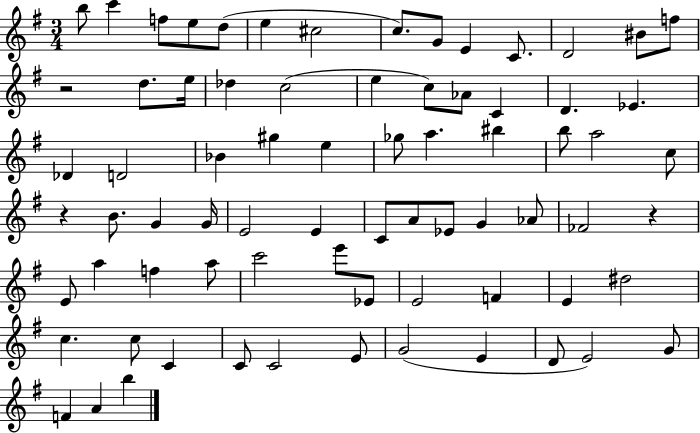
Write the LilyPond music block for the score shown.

{
  \clef treble
  \numericTimeSignature
  \time 3/4
  \key g \major
  b''8 c'''4 f''8 e''8 d''8( | e''4 cis''2 | c''8.) g'8 e'4 c'8. | d'2 bis'8 f''8 | \break r2 d''8. e''16 | des''4 c''2( | e''4 c''8) aes'8 c'4 | d'4. ees'4. | \break des'4 d'2 | bes'4 gis''4 e''4 | ges''8 a''4. bis''4 | b''8 a''2 c''8 | \break r4 b'8. g'4 g'16 | e'2 e'4 | c'8 a'8 ees'8 g'4 aes'8 | fes'2 r4 | \break e'8 a''4 f''4 a''8 | c'''2 e'''8 ees'8 | e'2 f'4 | e'4 dis''2 | \break c''4. c''8 c'4 | c'8 c'2 e'8 | g'2( e'4 | d'8 e'2) g'8 | \break f'4 a'4 b''4 | \bar "|."
}